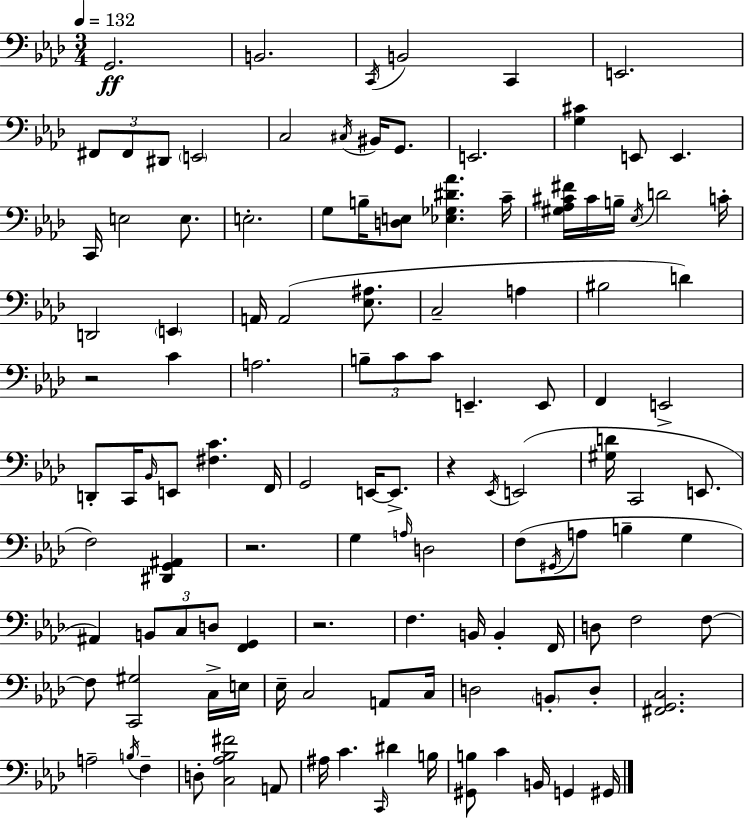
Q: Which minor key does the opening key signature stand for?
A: F minor